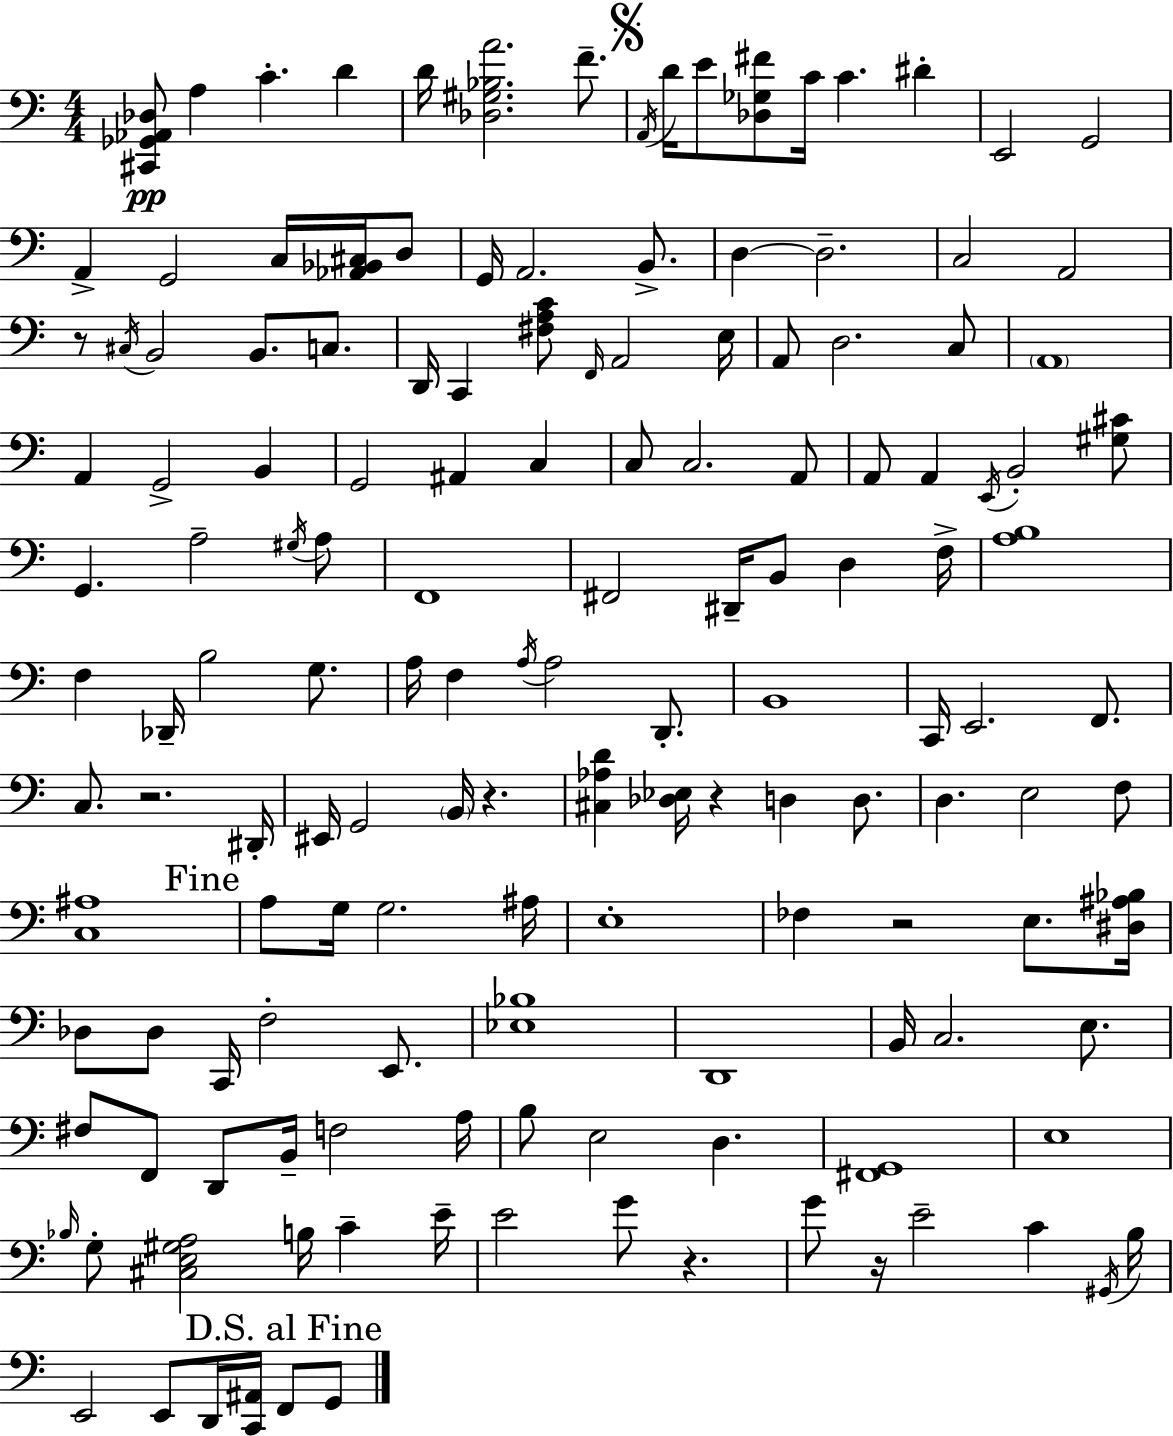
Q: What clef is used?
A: bass